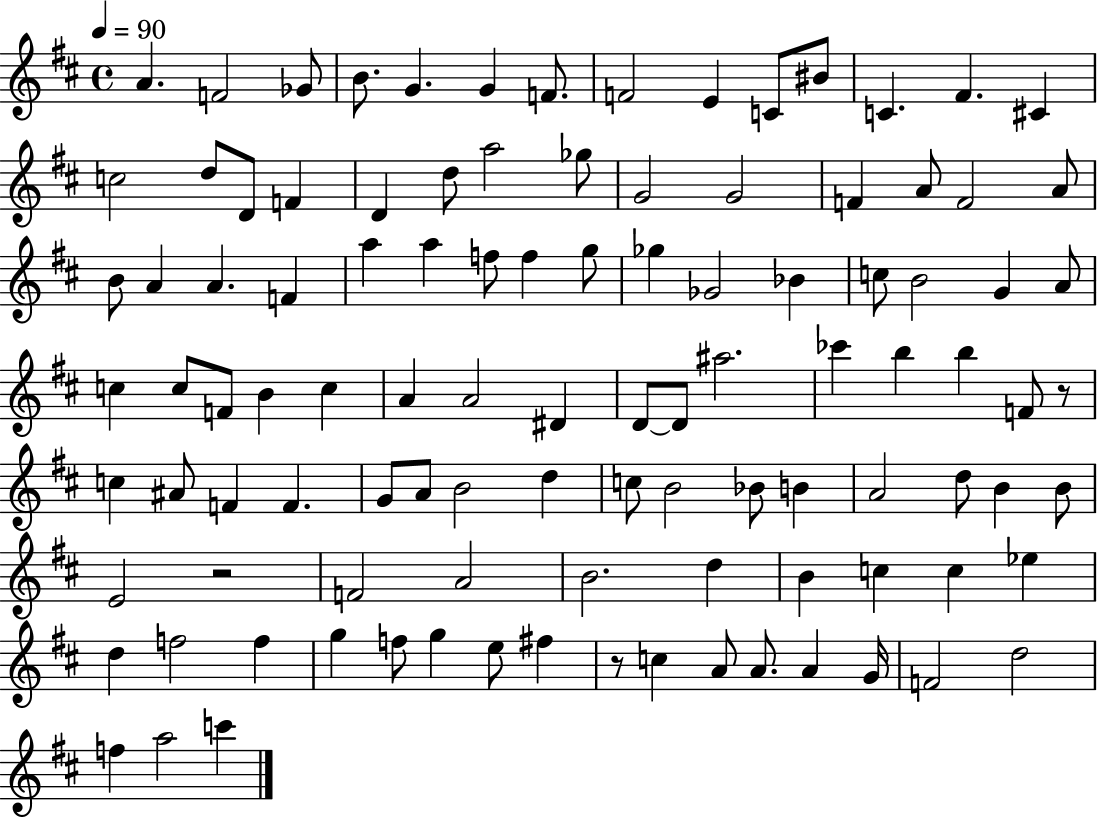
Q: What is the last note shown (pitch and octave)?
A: C6